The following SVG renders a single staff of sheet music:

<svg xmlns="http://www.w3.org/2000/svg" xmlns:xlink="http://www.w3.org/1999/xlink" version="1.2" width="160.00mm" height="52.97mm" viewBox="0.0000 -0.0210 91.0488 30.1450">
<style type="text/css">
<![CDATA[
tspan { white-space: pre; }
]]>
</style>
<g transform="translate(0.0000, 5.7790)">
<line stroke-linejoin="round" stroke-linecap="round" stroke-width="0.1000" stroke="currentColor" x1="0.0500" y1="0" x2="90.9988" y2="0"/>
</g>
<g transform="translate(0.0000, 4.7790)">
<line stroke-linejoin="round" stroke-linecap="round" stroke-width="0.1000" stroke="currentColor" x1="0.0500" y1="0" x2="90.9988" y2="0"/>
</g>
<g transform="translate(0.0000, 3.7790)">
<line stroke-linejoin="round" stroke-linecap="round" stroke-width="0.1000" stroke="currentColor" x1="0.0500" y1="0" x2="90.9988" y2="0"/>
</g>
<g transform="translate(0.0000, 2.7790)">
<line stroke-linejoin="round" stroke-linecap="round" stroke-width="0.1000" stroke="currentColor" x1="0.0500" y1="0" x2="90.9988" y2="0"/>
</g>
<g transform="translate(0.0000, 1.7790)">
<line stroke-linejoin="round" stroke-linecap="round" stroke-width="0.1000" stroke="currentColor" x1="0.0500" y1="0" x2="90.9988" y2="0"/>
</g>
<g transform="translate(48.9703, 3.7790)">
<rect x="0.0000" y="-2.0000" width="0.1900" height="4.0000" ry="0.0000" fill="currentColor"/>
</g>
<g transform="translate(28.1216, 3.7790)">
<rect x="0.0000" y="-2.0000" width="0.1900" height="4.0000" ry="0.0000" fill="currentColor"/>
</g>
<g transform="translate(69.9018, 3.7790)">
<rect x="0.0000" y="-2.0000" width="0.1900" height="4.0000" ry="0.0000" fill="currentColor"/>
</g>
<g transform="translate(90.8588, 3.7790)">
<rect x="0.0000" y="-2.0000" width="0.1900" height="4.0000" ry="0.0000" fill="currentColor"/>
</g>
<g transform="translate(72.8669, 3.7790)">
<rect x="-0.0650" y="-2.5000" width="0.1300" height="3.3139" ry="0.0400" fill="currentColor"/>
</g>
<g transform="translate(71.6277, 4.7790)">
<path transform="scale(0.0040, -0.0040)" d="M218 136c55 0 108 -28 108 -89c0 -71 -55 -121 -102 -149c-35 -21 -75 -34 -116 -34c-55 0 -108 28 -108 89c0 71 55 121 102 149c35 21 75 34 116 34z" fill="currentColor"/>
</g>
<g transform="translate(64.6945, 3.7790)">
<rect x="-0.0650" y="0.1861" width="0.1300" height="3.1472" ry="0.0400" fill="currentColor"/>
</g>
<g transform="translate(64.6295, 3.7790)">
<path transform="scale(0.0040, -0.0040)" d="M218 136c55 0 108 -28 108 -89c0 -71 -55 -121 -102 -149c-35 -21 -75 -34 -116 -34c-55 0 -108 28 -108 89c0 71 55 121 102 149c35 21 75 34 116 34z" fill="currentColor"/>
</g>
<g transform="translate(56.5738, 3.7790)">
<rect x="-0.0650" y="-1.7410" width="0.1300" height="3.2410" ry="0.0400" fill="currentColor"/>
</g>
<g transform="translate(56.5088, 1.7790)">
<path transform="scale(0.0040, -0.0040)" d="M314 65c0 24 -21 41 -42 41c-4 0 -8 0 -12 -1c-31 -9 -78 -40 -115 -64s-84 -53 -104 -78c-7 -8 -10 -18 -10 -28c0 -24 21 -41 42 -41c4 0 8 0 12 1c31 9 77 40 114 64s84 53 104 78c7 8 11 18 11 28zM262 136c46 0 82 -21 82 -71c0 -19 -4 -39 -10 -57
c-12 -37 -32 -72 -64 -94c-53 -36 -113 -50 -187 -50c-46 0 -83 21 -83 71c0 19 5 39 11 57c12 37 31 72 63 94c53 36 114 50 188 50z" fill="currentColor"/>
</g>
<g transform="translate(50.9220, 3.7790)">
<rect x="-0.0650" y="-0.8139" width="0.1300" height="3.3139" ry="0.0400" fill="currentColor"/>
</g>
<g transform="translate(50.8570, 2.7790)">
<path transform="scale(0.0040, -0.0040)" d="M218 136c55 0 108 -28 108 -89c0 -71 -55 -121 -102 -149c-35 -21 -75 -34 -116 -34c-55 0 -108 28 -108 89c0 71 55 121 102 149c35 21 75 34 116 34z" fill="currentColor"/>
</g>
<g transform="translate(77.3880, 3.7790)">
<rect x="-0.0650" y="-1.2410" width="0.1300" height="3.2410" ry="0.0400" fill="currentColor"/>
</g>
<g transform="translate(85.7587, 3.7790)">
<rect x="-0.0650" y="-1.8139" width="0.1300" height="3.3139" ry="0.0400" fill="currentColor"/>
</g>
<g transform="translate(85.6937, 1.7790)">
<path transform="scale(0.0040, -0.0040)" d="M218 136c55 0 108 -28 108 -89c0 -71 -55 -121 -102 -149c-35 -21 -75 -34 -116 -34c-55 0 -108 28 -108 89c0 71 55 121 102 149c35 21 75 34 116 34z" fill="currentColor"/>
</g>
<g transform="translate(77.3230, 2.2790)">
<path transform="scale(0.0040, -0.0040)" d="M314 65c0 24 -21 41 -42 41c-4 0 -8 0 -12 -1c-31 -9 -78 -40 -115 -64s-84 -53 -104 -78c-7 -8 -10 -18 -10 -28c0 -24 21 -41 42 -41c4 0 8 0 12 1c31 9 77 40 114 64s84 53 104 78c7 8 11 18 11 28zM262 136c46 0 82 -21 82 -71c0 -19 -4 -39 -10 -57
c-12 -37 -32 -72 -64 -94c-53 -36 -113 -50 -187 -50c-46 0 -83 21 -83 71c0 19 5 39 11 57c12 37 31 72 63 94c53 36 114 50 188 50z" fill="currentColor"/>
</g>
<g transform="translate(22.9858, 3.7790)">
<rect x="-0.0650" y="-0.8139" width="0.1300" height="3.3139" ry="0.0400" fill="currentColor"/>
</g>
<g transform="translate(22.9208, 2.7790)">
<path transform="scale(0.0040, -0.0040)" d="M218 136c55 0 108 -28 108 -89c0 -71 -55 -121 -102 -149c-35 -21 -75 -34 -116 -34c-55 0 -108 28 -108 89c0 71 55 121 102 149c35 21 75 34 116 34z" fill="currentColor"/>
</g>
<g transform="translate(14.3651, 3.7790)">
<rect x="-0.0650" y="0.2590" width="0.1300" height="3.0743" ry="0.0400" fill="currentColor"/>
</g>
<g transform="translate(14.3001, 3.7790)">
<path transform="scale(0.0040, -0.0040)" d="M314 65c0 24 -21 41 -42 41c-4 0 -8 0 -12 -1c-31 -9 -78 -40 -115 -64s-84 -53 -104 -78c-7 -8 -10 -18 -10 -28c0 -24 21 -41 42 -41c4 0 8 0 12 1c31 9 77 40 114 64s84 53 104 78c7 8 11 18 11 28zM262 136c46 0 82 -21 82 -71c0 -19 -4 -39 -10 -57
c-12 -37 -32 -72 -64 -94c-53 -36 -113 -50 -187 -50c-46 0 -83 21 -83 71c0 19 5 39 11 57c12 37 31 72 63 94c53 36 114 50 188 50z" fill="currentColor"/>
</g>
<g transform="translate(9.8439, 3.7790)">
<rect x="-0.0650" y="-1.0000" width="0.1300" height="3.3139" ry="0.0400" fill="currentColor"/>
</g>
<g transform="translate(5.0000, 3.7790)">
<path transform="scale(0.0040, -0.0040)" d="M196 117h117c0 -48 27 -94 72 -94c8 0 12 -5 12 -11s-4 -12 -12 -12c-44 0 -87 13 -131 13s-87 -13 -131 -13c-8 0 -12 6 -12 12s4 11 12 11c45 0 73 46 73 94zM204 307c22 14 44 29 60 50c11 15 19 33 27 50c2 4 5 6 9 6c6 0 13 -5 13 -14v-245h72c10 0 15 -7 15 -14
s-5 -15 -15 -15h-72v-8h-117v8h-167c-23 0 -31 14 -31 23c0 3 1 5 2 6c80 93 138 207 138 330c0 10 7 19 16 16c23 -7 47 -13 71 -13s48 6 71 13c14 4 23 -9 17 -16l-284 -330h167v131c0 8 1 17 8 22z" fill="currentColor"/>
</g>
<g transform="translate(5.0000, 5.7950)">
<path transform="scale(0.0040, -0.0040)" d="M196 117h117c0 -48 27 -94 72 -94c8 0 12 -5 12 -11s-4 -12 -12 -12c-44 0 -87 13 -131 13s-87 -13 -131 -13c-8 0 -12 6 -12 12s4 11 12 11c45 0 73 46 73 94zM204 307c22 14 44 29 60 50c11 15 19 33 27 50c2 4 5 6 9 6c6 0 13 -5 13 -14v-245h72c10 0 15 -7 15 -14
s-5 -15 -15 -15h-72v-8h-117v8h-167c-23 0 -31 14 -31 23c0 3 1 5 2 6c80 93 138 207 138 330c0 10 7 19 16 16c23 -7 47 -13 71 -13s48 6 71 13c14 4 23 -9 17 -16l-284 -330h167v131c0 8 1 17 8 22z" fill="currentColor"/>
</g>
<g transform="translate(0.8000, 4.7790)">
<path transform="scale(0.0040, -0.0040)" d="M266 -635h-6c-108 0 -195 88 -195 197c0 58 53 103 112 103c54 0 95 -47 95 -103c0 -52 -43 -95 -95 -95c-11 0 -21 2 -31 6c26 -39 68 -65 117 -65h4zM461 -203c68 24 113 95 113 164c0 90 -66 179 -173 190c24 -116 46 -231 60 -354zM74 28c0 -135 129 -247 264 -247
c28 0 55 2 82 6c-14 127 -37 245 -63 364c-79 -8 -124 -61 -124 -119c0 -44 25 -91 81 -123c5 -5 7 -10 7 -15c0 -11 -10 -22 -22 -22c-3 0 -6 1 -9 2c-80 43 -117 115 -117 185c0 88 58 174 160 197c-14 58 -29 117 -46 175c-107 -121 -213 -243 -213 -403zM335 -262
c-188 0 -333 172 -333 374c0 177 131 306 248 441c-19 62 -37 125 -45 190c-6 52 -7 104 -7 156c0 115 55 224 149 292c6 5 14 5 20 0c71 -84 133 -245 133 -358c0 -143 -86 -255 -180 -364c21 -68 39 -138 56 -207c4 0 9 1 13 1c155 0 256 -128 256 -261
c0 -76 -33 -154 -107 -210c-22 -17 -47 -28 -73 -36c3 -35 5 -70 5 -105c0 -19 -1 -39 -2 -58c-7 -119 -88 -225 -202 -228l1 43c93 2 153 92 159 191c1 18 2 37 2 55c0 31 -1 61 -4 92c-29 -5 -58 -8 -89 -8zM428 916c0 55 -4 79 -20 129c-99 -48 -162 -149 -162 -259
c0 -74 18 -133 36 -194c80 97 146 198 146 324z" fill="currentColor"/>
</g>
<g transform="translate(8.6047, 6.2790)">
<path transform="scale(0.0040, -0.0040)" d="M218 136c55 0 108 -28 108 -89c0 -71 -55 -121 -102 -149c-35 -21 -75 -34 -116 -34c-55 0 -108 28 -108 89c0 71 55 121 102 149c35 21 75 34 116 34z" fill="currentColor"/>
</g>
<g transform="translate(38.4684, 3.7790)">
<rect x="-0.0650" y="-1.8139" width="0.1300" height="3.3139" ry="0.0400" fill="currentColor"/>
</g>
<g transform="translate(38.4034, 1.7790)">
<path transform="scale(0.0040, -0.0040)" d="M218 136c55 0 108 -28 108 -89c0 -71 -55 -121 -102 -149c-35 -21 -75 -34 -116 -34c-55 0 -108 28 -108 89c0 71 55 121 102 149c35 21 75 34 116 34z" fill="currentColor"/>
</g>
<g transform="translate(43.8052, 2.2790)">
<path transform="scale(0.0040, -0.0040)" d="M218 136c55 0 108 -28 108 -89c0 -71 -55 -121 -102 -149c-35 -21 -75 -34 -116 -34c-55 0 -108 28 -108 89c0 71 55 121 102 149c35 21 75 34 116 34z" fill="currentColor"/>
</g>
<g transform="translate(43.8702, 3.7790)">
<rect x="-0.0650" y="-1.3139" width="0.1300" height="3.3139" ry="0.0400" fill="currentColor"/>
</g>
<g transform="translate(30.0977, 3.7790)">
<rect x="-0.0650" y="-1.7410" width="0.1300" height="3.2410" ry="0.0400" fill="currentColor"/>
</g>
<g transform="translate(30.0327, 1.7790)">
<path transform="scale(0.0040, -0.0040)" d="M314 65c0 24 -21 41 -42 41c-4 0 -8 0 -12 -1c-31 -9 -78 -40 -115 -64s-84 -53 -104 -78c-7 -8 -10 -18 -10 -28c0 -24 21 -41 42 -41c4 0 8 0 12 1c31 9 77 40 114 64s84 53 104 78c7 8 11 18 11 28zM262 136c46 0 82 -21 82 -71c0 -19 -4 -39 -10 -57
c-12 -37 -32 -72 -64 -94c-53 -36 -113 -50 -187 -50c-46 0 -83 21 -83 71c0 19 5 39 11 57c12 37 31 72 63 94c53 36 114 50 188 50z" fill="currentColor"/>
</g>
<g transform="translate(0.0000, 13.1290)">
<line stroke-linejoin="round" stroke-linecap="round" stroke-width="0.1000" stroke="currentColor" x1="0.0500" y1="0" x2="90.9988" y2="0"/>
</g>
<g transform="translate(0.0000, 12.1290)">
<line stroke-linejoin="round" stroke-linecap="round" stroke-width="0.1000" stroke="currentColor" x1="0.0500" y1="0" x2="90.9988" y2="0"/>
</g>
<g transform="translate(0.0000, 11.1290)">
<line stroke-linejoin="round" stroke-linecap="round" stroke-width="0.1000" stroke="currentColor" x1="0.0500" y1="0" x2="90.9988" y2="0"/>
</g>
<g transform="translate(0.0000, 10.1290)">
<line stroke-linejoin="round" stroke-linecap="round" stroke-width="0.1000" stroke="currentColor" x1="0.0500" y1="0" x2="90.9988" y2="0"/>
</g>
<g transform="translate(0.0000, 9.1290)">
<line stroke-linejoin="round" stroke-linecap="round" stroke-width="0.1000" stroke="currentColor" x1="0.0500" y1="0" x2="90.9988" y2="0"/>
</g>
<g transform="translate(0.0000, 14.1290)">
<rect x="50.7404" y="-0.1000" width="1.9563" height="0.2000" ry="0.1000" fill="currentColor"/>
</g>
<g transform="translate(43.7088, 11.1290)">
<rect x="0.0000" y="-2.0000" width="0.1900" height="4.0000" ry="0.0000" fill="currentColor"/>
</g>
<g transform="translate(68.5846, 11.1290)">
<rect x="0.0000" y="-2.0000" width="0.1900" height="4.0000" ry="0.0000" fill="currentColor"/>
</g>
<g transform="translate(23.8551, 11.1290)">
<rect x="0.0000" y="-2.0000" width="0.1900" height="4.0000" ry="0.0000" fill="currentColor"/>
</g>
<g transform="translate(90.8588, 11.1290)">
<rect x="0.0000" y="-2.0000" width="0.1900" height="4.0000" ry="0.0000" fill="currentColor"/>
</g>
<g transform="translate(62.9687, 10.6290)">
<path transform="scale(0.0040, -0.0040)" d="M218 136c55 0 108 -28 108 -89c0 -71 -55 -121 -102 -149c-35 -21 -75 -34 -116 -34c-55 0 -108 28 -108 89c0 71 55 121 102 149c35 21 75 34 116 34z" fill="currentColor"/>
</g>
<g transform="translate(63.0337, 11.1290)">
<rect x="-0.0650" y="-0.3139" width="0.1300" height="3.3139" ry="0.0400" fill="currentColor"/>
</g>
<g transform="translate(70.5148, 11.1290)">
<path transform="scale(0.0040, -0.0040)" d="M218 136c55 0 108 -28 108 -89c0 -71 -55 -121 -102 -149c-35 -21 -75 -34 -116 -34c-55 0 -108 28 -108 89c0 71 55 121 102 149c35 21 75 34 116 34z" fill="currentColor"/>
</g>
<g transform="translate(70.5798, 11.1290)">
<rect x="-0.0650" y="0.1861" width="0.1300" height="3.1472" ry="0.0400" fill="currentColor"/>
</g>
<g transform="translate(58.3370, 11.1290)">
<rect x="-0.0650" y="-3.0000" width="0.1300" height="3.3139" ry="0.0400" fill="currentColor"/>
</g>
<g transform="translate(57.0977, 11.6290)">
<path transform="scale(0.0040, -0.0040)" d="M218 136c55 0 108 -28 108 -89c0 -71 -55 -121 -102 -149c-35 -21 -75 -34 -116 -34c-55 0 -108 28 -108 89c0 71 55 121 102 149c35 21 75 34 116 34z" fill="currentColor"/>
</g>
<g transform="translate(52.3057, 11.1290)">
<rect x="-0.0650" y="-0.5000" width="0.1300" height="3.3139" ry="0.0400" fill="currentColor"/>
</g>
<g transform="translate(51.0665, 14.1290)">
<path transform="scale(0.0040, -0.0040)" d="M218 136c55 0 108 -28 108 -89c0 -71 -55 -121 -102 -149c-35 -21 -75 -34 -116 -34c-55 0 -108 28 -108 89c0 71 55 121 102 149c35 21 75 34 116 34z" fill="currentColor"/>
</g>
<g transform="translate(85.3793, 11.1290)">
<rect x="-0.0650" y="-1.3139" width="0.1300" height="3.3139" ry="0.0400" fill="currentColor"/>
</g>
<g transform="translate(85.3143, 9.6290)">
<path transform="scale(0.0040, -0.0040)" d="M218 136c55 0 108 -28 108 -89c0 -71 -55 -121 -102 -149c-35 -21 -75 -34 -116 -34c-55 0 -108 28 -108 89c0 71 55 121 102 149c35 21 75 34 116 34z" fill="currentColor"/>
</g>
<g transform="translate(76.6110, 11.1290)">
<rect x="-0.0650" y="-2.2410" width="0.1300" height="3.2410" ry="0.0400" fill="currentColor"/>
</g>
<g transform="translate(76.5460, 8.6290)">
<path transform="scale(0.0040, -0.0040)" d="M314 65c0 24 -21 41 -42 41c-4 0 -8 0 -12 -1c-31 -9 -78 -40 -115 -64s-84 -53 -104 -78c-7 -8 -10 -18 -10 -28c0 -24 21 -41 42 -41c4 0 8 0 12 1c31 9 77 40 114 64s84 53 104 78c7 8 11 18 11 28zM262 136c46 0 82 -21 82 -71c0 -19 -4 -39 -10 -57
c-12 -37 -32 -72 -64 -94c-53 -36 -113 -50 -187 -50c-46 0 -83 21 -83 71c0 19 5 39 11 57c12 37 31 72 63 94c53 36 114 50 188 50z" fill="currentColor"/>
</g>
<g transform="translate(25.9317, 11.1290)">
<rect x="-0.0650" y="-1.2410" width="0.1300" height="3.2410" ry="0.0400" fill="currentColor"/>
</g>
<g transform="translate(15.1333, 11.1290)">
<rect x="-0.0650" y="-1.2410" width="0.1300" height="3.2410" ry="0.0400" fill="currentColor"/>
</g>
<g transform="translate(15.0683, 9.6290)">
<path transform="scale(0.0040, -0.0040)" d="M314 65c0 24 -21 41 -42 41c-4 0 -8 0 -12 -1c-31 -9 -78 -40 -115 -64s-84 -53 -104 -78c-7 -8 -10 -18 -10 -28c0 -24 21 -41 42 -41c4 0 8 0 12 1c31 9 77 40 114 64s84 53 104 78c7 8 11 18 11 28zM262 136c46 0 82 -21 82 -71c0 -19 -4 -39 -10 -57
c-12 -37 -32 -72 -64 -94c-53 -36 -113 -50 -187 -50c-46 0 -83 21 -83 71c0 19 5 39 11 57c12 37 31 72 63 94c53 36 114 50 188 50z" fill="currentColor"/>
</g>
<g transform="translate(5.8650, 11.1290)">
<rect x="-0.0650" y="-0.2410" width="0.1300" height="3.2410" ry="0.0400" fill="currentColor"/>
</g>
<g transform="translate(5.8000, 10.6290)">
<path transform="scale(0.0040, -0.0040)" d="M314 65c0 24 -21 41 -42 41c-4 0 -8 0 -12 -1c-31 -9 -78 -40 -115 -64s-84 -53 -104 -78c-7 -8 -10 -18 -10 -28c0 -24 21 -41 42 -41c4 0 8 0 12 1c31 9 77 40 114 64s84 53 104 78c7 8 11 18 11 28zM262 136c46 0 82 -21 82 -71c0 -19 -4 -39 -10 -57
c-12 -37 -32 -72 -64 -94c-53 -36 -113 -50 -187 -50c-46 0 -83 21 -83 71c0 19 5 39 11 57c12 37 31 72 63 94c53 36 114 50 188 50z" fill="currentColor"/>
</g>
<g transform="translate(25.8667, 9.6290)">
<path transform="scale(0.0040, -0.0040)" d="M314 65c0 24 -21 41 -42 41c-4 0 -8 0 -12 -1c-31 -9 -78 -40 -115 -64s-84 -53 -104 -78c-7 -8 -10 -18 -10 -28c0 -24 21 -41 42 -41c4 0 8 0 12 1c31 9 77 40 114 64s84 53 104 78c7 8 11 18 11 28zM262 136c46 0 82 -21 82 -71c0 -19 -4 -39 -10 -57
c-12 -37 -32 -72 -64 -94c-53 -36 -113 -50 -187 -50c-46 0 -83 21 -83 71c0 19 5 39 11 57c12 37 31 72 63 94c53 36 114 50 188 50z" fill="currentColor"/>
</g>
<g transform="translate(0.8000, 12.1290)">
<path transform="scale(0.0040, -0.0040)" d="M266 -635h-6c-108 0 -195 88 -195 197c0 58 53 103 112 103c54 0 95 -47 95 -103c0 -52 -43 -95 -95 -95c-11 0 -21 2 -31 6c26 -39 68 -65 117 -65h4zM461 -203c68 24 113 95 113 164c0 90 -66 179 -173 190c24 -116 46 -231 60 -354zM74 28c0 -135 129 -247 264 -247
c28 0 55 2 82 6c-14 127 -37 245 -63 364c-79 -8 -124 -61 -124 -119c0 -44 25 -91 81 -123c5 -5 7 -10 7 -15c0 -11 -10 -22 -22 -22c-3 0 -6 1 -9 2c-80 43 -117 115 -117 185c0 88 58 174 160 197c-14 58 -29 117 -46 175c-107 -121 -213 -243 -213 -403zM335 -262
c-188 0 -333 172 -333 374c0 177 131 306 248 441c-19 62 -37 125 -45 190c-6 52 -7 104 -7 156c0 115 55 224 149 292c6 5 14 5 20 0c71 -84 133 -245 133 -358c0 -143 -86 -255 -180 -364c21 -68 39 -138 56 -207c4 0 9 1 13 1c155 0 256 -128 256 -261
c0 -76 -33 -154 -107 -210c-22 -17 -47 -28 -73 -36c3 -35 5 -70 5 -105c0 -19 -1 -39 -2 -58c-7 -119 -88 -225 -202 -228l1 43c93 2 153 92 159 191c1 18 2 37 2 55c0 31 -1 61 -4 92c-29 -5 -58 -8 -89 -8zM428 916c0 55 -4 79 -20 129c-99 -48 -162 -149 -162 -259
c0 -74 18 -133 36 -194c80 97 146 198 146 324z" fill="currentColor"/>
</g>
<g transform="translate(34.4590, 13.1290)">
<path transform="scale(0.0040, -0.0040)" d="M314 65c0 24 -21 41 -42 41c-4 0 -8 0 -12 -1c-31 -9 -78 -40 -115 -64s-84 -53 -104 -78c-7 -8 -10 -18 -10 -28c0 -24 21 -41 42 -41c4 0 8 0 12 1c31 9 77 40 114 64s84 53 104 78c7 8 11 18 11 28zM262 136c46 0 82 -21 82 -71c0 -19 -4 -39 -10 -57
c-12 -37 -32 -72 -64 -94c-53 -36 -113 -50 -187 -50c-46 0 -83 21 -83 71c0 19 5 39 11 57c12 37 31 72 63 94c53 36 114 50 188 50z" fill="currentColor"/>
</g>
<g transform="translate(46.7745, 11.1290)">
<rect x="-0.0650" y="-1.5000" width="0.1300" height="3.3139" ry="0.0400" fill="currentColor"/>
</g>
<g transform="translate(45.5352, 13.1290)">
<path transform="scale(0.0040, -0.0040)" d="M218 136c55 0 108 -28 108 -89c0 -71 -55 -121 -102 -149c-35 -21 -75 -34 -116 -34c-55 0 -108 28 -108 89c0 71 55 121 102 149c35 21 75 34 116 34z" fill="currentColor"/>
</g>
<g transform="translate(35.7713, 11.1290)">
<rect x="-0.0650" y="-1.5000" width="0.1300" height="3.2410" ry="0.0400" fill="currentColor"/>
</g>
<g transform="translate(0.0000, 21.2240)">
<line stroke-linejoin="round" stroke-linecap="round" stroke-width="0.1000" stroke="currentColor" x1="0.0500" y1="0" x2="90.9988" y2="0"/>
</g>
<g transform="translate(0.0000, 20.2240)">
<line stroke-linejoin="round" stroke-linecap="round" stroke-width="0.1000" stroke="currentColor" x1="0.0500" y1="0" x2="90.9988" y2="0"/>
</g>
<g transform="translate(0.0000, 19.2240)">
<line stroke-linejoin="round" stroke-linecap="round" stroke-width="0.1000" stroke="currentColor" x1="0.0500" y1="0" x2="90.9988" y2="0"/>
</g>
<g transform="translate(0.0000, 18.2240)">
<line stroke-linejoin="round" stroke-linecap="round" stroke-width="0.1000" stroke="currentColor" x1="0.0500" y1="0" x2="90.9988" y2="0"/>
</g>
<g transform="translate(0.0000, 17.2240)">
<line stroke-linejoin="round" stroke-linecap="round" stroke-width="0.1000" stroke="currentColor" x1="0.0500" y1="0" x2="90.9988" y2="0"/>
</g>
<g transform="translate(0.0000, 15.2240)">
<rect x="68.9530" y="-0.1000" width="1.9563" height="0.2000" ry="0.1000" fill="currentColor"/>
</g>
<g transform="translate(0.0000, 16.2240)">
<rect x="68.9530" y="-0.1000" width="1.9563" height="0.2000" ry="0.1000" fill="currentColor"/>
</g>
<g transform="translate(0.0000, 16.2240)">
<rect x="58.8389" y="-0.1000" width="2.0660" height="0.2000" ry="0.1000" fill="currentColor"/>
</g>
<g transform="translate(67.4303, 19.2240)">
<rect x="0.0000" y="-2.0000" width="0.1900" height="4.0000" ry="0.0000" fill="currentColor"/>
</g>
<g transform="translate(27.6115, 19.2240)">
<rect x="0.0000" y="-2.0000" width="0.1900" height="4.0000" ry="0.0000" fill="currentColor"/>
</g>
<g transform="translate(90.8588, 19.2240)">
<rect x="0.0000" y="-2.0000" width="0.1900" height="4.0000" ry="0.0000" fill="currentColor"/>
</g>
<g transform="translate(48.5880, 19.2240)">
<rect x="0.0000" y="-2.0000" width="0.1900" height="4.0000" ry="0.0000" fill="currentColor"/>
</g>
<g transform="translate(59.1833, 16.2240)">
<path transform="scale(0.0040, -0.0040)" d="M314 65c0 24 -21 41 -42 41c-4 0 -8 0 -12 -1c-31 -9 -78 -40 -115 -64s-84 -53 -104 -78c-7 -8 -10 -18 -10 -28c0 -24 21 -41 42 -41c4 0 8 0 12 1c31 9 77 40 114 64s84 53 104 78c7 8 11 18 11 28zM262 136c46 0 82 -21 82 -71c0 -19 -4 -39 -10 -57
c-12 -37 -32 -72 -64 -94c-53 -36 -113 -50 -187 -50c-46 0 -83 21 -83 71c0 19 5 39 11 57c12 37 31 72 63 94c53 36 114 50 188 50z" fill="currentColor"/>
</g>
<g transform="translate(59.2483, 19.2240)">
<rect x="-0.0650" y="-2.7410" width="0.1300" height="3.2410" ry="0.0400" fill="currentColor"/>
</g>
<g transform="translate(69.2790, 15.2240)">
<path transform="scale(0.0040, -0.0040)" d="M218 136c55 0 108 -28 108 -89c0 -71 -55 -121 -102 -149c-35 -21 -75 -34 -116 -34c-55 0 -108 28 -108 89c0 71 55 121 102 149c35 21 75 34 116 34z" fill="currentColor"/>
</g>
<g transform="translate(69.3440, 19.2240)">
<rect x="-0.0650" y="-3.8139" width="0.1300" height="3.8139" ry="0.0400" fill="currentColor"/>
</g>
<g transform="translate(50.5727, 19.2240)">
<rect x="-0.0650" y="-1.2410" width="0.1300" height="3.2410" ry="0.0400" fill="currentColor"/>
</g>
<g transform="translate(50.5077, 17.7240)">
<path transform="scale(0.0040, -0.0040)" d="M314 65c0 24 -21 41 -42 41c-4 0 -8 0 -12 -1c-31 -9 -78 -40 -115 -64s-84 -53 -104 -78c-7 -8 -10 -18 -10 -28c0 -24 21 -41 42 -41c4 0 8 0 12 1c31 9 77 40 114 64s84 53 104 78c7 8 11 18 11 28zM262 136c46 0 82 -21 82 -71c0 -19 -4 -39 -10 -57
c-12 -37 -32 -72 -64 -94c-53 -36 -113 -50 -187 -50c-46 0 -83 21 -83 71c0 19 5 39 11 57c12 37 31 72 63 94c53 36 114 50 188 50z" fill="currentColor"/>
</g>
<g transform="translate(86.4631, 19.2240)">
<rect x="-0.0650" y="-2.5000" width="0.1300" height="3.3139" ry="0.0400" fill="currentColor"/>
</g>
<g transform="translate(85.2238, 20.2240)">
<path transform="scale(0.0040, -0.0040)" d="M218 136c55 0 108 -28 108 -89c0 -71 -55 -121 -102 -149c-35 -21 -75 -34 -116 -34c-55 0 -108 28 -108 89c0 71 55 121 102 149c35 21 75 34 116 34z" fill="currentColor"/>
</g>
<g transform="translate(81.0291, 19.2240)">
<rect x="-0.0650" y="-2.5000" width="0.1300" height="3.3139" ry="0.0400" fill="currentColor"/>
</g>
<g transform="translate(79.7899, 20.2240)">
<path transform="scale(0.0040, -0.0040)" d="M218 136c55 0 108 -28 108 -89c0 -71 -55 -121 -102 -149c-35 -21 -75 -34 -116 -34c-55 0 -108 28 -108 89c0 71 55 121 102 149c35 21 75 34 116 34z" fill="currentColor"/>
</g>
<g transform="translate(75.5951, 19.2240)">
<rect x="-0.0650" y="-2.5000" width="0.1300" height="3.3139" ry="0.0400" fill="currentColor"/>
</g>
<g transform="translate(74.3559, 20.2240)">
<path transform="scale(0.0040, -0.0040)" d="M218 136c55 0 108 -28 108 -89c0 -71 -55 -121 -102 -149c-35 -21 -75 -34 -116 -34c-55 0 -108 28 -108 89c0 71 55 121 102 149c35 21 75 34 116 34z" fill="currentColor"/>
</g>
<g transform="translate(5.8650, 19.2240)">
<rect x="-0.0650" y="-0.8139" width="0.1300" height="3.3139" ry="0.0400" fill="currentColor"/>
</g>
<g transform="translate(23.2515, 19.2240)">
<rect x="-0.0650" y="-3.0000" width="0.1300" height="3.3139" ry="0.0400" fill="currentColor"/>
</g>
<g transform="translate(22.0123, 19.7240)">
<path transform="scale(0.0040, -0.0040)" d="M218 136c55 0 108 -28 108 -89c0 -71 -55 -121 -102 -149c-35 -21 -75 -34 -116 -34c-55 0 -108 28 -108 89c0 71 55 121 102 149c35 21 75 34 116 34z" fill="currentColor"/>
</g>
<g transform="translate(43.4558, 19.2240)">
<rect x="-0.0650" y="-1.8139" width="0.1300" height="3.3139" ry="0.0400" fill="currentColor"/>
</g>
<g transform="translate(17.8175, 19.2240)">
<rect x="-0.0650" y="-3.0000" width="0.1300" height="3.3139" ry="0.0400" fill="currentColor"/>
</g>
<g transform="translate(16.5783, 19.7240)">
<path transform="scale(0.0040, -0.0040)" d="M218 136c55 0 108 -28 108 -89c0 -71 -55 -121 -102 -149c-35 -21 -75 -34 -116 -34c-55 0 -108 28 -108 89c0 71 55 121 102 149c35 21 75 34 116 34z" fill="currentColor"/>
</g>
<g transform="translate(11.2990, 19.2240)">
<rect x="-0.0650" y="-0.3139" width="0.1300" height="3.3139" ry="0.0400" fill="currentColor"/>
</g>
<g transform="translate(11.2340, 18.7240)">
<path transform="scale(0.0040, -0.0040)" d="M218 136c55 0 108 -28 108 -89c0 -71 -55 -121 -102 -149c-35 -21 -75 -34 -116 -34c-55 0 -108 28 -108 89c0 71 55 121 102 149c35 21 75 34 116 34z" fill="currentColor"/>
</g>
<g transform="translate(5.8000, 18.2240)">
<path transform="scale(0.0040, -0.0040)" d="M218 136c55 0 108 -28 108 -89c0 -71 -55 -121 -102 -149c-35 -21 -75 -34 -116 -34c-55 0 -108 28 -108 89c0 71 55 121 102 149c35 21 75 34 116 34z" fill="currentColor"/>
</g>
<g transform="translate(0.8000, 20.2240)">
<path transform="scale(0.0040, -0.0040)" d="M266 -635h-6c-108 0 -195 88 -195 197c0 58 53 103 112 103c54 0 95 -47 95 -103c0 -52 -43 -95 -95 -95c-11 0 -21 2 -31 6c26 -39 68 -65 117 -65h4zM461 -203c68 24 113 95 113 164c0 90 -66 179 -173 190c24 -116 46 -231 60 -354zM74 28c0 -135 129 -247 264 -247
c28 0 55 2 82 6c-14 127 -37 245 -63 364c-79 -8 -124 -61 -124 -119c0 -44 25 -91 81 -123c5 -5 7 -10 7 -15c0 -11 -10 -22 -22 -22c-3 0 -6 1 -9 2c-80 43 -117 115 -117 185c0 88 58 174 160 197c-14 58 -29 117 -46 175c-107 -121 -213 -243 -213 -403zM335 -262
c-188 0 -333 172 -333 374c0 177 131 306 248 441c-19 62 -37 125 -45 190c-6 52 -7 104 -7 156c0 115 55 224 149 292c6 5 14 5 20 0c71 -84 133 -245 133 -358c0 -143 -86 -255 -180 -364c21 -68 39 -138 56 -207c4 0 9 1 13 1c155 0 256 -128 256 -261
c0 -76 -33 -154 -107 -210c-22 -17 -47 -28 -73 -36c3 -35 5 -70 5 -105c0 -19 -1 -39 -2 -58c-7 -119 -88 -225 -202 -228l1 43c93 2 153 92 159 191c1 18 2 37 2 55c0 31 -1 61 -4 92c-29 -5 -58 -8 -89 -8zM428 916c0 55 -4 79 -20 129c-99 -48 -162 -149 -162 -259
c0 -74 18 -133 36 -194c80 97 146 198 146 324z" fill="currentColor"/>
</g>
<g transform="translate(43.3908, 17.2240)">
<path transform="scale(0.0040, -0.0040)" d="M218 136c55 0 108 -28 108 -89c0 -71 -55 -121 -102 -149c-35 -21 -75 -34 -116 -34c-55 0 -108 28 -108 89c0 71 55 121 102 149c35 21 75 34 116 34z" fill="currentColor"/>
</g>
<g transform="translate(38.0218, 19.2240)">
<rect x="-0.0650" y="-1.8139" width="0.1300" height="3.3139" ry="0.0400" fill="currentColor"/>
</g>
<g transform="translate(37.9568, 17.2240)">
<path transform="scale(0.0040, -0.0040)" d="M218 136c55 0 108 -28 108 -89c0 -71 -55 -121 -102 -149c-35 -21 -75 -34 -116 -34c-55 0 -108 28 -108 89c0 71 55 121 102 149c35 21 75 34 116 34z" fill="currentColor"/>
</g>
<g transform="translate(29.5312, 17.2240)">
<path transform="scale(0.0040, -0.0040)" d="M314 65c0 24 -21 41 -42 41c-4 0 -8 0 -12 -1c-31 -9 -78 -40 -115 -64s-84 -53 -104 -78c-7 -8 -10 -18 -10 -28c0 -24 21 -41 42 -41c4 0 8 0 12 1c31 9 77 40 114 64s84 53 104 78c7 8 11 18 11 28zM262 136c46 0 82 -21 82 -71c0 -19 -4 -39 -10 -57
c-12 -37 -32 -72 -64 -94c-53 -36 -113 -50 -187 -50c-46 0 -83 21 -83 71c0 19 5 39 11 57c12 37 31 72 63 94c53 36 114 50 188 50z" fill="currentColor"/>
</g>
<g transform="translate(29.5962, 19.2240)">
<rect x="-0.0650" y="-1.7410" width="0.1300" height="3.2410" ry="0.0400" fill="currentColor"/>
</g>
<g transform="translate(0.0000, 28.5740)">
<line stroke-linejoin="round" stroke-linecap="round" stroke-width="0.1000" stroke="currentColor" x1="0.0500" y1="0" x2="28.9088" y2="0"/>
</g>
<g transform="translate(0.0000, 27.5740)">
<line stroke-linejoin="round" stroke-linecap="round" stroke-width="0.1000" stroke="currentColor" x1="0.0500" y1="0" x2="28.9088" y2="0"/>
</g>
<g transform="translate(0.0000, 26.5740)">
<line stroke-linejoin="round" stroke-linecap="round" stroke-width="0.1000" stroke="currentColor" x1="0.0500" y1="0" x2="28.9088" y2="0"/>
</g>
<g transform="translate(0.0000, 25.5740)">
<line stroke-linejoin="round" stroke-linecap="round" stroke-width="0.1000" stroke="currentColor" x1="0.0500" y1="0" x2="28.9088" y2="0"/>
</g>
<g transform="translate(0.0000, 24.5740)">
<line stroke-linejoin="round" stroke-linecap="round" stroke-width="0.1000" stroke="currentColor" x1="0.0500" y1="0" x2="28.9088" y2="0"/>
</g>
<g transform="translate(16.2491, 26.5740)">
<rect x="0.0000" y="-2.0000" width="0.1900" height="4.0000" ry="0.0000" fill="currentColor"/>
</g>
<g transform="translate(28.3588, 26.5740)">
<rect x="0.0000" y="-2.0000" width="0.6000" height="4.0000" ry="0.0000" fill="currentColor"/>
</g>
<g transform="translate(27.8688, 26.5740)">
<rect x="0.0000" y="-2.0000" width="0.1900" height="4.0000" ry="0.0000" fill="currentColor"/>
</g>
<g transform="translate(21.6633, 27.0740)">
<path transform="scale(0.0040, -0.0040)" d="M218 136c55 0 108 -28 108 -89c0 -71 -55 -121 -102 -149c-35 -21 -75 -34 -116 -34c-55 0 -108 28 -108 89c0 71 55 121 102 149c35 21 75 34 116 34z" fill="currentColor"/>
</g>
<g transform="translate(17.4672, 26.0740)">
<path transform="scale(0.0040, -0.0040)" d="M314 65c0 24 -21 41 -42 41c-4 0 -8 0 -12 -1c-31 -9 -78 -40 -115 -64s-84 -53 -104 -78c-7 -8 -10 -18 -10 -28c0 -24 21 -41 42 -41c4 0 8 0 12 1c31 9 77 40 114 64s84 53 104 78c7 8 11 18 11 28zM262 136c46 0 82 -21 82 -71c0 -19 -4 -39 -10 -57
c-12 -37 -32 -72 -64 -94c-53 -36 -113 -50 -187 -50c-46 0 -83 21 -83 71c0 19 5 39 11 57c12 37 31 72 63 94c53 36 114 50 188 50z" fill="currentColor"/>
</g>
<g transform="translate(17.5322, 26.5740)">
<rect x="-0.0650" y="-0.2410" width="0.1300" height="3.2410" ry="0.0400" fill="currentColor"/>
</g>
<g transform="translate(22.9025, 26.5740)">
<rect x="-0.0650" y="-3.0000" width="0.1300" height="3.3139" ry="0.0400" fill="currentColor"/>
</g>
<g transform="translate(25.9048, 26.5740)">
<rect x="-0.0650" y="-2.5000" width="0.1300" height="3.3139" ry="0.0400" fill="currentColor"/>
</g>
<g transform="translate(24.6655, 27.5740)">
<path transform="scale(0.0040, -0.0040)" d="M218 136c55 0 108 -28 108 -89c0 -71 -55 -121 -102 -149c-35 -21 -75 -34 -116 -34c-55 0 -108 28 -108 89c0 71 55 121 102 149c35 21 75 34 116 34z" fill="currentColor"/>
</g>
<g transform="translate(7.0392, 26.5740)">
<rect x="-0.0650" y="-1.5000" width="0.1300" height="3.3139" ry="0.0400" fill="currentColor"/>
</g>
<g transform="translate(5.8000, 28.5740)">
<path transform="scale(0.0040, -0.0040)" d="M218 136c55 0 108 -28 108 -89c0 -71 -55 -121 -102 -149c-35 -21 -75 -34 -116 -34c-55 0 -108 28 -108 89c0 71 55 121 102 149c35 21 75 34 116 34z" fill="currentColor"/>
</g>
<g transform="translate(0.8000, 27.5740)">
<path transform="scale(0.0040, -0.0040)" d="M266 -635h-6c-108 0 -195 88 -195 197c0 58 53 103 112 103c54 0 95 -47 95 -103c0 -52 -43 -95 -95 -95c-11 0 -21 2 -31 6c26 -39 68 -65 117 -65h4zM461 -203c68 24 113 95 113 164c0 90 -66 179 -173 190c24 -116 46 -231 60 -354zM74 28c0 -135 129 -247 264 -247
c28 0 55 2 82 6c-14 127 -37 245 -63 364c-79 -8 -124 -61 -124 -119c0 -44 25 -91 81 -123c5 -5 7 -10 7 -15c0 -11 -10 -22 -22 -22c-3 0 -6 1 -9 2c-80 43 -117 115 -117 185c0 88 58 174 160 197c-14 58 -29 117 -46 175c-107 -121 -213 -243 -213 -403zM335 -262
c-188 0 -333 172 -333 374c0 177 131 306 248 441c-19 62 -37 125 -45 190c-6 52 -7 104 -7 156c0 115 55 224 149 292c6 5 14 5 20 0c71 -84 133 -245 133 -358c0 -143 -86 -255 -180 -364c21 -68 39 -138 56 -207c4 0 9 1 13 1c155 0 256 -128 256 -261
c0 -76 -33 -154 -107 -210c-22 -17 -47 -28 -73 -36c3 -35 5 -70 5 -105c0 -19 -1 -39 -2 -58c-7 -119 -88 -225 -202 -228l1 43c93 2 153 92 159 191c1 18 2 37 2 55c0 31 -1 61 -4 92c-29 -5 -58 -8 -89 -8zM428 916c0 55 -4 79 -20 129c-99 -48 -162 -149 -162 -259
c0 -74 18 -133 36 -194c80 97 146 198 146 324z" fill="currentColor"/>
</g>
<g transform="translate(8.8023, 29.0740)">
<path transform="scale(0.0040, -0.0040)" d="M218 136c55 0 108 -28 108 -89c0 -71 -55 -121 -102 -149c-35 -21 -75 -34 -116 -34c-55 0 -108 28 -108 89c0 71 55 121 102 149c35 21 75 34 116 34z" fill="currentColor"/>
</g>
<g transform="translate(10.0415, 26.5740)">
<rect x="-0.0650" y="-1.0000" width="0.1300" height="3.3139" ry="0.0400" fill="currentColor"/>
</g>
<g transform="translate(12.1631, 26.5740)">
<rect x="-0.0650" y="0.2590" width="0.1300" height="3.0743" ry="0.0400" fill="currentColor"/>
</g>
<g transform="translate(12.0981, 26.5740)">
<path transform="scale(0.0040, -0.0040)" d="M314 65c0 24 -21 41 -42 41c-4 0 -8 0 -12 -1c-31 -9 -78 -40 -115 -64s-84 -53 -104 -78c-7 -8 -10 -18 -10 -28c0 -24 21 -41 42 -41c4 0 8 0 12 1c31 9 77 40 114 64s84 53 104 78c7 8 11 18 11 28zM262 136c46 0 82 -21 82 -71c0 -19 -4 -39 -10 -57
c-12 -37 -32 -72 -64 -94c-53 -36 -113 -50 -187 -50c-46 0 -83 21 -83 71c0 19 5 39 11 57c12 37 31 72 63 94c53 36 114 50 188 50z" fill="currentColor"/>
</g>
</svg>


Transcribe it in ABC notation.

X:1
T:
M:4/4
L:1/8
K:C
D2 B4 d2 | f4 f2 e2 | d2 f4 B2 | G2 e4 f2 |
c4 e4 | e4 E4 | E2 C2 A2 c2 | B2 g4 e2 |
d2 c2 A2 A2 | f4 f2 f2 | e4 a4 | c'2 G2 G2 G2 |
E2 D2 B4 | c4 A2 G2 |]